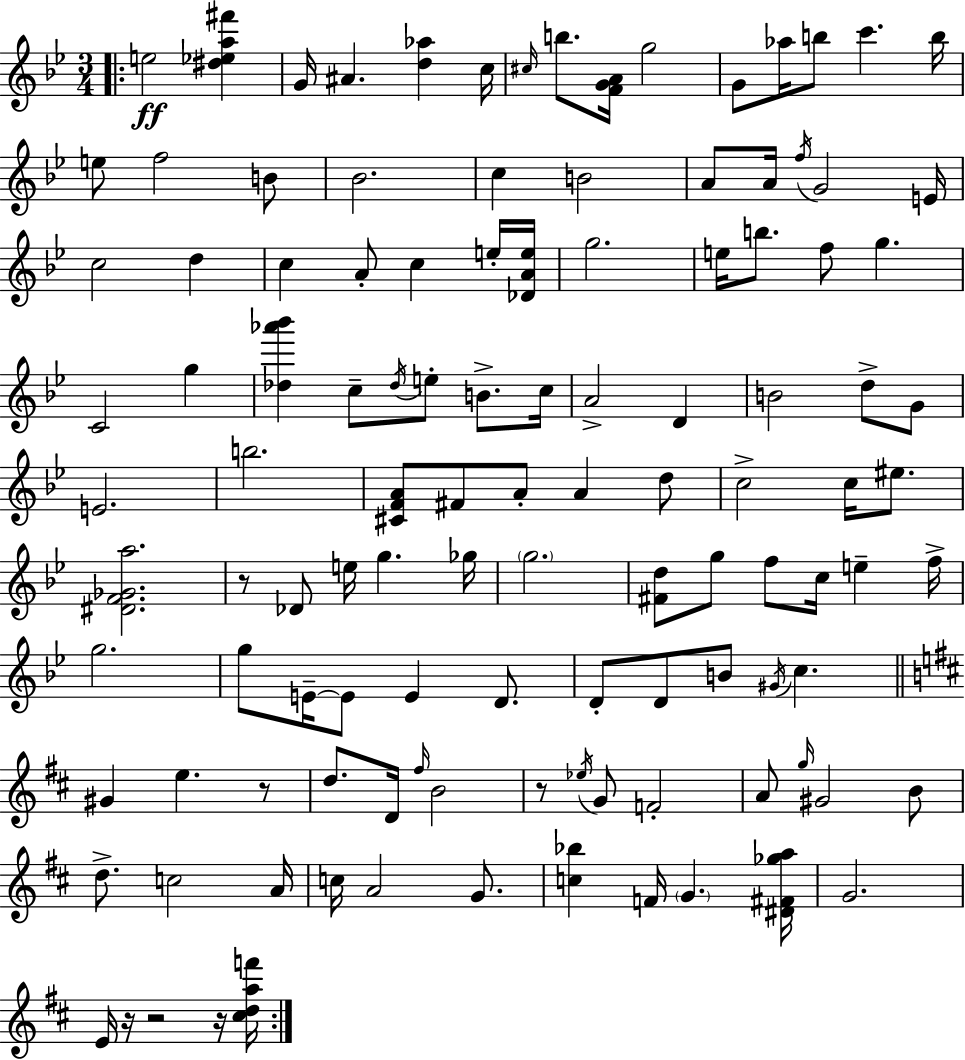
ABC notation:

X:1
T:
M:3/4
L:1/8
K:Bb
|: !ff!=e4 [^d_ea^f']2 | G/2 ^A3 [d_a]2 c/2 | {^c/2} =b3/2 [FGA]/2 g4 | G _a/2 =b c'3 =b/2 |
=e f4 =B | B6 | c2 =B4 | A A/2 {/f/2} G4 =E/2 |
c4 d2 | c2 .A c2 .=e/2 [_DA=e]/2 | g6 | =e/2 =b3/2 f g3 |
C4 g2 | [_d_a'b']2 !tenuto!c {/_d/2} .=e !accent!=B3/2 c/2 | !accent!A4 D2 | =B4 !accent!d G |
=E6 | =b6 | [^CFA] ^F .A A2 d | !accent!c4 c/2 ^e3/2 |
[^DF_Ga]6 | z _D =e/2 g3 _g/2 | g6 | [^Fd] g =f c/2 !tenuto!=e2 !accent!=f/2 |
g6 | g !tenuto!=E/2- =E =E2 D3/2 | .D D =B {/^G/2} c3 ||
K:Bm
^G2 e3 z | d3/2 D/2 {f/2} B4 | z {/_e/2} G .=F4 | A {g/2} ^G4 B |
!accent!d3/2 =c4 A/2 | =c/2 A4 G3/2 | [=c_b]2 =F/2 G3 [^D^F_ga]/2 | G6 |
E/2 z/2 z4 z/2 [cda=f']/2 :|